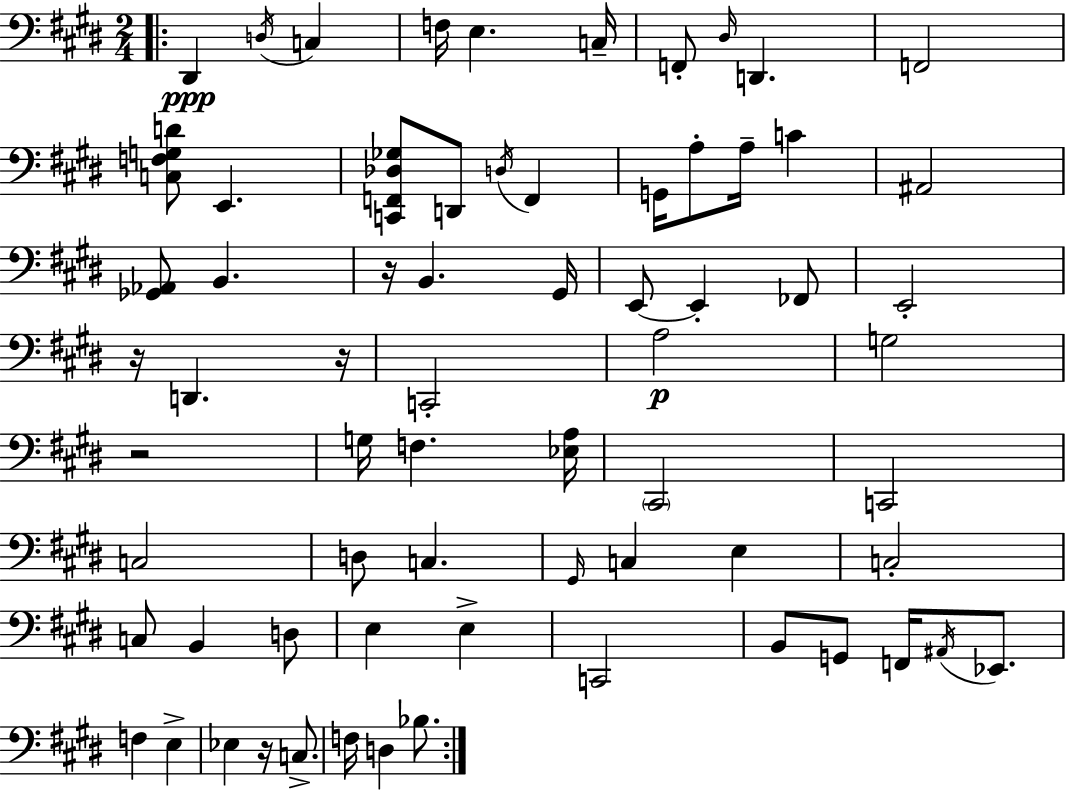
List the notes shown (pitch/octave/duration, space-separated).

D#2/q {D3/s} C3/q F3/s E3/q. C3/s F2/e {D#3/s} D2/q. F2/h [C3,F3,G3,D4]/e E2/q. [C2,F2,Db3,Gb3]/e D2/e {D3/s} F2/q G2/s A3/e A3/s C4/q A#2/h [Gb2,Ab2]/e B2/q. R/s B2/q. G#2/s E2/e E2/q Fb2/e E2/h R/s D2/q. R/s C2/h A3/h G3/h R/h G3/s F3/q. [Eb3,A3]/s C#2/h C2/h C3/h D3/e C3/q. {G#2/s} C3/q E3/q C3/h C3/e B2/q D3/e E3/q E3/q C2/h B2/e G2/e F2/s {A#2/s} Eb2/e. F3/q E3/q Eb3/q R/s C3/e. F3/s D3/q Bb3/e.